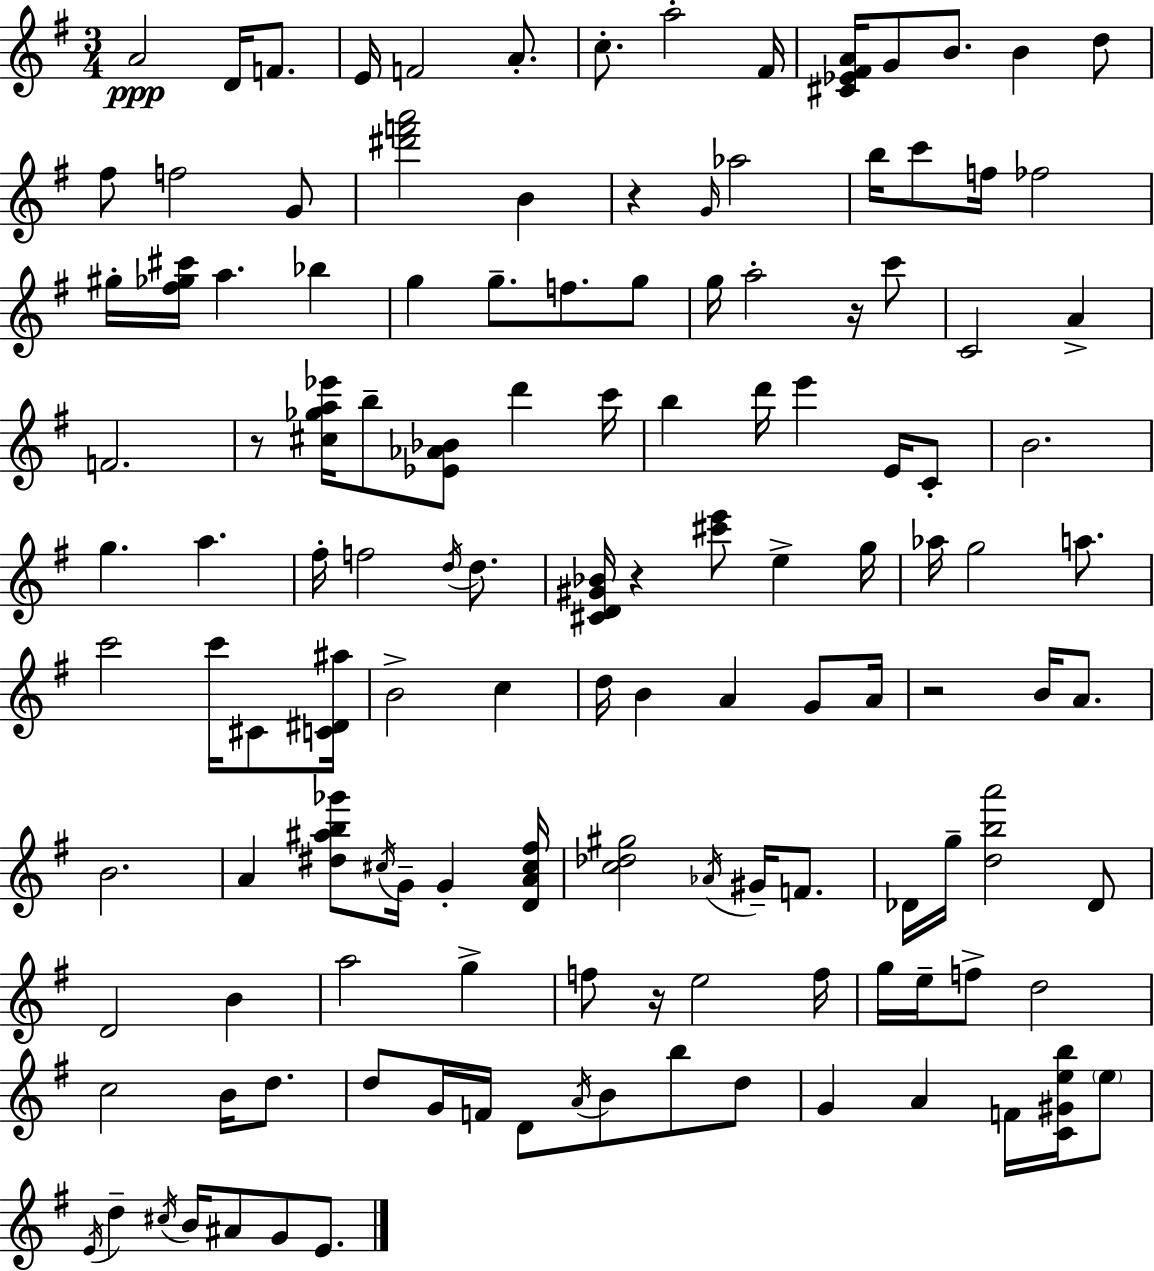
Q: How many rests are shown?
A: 6